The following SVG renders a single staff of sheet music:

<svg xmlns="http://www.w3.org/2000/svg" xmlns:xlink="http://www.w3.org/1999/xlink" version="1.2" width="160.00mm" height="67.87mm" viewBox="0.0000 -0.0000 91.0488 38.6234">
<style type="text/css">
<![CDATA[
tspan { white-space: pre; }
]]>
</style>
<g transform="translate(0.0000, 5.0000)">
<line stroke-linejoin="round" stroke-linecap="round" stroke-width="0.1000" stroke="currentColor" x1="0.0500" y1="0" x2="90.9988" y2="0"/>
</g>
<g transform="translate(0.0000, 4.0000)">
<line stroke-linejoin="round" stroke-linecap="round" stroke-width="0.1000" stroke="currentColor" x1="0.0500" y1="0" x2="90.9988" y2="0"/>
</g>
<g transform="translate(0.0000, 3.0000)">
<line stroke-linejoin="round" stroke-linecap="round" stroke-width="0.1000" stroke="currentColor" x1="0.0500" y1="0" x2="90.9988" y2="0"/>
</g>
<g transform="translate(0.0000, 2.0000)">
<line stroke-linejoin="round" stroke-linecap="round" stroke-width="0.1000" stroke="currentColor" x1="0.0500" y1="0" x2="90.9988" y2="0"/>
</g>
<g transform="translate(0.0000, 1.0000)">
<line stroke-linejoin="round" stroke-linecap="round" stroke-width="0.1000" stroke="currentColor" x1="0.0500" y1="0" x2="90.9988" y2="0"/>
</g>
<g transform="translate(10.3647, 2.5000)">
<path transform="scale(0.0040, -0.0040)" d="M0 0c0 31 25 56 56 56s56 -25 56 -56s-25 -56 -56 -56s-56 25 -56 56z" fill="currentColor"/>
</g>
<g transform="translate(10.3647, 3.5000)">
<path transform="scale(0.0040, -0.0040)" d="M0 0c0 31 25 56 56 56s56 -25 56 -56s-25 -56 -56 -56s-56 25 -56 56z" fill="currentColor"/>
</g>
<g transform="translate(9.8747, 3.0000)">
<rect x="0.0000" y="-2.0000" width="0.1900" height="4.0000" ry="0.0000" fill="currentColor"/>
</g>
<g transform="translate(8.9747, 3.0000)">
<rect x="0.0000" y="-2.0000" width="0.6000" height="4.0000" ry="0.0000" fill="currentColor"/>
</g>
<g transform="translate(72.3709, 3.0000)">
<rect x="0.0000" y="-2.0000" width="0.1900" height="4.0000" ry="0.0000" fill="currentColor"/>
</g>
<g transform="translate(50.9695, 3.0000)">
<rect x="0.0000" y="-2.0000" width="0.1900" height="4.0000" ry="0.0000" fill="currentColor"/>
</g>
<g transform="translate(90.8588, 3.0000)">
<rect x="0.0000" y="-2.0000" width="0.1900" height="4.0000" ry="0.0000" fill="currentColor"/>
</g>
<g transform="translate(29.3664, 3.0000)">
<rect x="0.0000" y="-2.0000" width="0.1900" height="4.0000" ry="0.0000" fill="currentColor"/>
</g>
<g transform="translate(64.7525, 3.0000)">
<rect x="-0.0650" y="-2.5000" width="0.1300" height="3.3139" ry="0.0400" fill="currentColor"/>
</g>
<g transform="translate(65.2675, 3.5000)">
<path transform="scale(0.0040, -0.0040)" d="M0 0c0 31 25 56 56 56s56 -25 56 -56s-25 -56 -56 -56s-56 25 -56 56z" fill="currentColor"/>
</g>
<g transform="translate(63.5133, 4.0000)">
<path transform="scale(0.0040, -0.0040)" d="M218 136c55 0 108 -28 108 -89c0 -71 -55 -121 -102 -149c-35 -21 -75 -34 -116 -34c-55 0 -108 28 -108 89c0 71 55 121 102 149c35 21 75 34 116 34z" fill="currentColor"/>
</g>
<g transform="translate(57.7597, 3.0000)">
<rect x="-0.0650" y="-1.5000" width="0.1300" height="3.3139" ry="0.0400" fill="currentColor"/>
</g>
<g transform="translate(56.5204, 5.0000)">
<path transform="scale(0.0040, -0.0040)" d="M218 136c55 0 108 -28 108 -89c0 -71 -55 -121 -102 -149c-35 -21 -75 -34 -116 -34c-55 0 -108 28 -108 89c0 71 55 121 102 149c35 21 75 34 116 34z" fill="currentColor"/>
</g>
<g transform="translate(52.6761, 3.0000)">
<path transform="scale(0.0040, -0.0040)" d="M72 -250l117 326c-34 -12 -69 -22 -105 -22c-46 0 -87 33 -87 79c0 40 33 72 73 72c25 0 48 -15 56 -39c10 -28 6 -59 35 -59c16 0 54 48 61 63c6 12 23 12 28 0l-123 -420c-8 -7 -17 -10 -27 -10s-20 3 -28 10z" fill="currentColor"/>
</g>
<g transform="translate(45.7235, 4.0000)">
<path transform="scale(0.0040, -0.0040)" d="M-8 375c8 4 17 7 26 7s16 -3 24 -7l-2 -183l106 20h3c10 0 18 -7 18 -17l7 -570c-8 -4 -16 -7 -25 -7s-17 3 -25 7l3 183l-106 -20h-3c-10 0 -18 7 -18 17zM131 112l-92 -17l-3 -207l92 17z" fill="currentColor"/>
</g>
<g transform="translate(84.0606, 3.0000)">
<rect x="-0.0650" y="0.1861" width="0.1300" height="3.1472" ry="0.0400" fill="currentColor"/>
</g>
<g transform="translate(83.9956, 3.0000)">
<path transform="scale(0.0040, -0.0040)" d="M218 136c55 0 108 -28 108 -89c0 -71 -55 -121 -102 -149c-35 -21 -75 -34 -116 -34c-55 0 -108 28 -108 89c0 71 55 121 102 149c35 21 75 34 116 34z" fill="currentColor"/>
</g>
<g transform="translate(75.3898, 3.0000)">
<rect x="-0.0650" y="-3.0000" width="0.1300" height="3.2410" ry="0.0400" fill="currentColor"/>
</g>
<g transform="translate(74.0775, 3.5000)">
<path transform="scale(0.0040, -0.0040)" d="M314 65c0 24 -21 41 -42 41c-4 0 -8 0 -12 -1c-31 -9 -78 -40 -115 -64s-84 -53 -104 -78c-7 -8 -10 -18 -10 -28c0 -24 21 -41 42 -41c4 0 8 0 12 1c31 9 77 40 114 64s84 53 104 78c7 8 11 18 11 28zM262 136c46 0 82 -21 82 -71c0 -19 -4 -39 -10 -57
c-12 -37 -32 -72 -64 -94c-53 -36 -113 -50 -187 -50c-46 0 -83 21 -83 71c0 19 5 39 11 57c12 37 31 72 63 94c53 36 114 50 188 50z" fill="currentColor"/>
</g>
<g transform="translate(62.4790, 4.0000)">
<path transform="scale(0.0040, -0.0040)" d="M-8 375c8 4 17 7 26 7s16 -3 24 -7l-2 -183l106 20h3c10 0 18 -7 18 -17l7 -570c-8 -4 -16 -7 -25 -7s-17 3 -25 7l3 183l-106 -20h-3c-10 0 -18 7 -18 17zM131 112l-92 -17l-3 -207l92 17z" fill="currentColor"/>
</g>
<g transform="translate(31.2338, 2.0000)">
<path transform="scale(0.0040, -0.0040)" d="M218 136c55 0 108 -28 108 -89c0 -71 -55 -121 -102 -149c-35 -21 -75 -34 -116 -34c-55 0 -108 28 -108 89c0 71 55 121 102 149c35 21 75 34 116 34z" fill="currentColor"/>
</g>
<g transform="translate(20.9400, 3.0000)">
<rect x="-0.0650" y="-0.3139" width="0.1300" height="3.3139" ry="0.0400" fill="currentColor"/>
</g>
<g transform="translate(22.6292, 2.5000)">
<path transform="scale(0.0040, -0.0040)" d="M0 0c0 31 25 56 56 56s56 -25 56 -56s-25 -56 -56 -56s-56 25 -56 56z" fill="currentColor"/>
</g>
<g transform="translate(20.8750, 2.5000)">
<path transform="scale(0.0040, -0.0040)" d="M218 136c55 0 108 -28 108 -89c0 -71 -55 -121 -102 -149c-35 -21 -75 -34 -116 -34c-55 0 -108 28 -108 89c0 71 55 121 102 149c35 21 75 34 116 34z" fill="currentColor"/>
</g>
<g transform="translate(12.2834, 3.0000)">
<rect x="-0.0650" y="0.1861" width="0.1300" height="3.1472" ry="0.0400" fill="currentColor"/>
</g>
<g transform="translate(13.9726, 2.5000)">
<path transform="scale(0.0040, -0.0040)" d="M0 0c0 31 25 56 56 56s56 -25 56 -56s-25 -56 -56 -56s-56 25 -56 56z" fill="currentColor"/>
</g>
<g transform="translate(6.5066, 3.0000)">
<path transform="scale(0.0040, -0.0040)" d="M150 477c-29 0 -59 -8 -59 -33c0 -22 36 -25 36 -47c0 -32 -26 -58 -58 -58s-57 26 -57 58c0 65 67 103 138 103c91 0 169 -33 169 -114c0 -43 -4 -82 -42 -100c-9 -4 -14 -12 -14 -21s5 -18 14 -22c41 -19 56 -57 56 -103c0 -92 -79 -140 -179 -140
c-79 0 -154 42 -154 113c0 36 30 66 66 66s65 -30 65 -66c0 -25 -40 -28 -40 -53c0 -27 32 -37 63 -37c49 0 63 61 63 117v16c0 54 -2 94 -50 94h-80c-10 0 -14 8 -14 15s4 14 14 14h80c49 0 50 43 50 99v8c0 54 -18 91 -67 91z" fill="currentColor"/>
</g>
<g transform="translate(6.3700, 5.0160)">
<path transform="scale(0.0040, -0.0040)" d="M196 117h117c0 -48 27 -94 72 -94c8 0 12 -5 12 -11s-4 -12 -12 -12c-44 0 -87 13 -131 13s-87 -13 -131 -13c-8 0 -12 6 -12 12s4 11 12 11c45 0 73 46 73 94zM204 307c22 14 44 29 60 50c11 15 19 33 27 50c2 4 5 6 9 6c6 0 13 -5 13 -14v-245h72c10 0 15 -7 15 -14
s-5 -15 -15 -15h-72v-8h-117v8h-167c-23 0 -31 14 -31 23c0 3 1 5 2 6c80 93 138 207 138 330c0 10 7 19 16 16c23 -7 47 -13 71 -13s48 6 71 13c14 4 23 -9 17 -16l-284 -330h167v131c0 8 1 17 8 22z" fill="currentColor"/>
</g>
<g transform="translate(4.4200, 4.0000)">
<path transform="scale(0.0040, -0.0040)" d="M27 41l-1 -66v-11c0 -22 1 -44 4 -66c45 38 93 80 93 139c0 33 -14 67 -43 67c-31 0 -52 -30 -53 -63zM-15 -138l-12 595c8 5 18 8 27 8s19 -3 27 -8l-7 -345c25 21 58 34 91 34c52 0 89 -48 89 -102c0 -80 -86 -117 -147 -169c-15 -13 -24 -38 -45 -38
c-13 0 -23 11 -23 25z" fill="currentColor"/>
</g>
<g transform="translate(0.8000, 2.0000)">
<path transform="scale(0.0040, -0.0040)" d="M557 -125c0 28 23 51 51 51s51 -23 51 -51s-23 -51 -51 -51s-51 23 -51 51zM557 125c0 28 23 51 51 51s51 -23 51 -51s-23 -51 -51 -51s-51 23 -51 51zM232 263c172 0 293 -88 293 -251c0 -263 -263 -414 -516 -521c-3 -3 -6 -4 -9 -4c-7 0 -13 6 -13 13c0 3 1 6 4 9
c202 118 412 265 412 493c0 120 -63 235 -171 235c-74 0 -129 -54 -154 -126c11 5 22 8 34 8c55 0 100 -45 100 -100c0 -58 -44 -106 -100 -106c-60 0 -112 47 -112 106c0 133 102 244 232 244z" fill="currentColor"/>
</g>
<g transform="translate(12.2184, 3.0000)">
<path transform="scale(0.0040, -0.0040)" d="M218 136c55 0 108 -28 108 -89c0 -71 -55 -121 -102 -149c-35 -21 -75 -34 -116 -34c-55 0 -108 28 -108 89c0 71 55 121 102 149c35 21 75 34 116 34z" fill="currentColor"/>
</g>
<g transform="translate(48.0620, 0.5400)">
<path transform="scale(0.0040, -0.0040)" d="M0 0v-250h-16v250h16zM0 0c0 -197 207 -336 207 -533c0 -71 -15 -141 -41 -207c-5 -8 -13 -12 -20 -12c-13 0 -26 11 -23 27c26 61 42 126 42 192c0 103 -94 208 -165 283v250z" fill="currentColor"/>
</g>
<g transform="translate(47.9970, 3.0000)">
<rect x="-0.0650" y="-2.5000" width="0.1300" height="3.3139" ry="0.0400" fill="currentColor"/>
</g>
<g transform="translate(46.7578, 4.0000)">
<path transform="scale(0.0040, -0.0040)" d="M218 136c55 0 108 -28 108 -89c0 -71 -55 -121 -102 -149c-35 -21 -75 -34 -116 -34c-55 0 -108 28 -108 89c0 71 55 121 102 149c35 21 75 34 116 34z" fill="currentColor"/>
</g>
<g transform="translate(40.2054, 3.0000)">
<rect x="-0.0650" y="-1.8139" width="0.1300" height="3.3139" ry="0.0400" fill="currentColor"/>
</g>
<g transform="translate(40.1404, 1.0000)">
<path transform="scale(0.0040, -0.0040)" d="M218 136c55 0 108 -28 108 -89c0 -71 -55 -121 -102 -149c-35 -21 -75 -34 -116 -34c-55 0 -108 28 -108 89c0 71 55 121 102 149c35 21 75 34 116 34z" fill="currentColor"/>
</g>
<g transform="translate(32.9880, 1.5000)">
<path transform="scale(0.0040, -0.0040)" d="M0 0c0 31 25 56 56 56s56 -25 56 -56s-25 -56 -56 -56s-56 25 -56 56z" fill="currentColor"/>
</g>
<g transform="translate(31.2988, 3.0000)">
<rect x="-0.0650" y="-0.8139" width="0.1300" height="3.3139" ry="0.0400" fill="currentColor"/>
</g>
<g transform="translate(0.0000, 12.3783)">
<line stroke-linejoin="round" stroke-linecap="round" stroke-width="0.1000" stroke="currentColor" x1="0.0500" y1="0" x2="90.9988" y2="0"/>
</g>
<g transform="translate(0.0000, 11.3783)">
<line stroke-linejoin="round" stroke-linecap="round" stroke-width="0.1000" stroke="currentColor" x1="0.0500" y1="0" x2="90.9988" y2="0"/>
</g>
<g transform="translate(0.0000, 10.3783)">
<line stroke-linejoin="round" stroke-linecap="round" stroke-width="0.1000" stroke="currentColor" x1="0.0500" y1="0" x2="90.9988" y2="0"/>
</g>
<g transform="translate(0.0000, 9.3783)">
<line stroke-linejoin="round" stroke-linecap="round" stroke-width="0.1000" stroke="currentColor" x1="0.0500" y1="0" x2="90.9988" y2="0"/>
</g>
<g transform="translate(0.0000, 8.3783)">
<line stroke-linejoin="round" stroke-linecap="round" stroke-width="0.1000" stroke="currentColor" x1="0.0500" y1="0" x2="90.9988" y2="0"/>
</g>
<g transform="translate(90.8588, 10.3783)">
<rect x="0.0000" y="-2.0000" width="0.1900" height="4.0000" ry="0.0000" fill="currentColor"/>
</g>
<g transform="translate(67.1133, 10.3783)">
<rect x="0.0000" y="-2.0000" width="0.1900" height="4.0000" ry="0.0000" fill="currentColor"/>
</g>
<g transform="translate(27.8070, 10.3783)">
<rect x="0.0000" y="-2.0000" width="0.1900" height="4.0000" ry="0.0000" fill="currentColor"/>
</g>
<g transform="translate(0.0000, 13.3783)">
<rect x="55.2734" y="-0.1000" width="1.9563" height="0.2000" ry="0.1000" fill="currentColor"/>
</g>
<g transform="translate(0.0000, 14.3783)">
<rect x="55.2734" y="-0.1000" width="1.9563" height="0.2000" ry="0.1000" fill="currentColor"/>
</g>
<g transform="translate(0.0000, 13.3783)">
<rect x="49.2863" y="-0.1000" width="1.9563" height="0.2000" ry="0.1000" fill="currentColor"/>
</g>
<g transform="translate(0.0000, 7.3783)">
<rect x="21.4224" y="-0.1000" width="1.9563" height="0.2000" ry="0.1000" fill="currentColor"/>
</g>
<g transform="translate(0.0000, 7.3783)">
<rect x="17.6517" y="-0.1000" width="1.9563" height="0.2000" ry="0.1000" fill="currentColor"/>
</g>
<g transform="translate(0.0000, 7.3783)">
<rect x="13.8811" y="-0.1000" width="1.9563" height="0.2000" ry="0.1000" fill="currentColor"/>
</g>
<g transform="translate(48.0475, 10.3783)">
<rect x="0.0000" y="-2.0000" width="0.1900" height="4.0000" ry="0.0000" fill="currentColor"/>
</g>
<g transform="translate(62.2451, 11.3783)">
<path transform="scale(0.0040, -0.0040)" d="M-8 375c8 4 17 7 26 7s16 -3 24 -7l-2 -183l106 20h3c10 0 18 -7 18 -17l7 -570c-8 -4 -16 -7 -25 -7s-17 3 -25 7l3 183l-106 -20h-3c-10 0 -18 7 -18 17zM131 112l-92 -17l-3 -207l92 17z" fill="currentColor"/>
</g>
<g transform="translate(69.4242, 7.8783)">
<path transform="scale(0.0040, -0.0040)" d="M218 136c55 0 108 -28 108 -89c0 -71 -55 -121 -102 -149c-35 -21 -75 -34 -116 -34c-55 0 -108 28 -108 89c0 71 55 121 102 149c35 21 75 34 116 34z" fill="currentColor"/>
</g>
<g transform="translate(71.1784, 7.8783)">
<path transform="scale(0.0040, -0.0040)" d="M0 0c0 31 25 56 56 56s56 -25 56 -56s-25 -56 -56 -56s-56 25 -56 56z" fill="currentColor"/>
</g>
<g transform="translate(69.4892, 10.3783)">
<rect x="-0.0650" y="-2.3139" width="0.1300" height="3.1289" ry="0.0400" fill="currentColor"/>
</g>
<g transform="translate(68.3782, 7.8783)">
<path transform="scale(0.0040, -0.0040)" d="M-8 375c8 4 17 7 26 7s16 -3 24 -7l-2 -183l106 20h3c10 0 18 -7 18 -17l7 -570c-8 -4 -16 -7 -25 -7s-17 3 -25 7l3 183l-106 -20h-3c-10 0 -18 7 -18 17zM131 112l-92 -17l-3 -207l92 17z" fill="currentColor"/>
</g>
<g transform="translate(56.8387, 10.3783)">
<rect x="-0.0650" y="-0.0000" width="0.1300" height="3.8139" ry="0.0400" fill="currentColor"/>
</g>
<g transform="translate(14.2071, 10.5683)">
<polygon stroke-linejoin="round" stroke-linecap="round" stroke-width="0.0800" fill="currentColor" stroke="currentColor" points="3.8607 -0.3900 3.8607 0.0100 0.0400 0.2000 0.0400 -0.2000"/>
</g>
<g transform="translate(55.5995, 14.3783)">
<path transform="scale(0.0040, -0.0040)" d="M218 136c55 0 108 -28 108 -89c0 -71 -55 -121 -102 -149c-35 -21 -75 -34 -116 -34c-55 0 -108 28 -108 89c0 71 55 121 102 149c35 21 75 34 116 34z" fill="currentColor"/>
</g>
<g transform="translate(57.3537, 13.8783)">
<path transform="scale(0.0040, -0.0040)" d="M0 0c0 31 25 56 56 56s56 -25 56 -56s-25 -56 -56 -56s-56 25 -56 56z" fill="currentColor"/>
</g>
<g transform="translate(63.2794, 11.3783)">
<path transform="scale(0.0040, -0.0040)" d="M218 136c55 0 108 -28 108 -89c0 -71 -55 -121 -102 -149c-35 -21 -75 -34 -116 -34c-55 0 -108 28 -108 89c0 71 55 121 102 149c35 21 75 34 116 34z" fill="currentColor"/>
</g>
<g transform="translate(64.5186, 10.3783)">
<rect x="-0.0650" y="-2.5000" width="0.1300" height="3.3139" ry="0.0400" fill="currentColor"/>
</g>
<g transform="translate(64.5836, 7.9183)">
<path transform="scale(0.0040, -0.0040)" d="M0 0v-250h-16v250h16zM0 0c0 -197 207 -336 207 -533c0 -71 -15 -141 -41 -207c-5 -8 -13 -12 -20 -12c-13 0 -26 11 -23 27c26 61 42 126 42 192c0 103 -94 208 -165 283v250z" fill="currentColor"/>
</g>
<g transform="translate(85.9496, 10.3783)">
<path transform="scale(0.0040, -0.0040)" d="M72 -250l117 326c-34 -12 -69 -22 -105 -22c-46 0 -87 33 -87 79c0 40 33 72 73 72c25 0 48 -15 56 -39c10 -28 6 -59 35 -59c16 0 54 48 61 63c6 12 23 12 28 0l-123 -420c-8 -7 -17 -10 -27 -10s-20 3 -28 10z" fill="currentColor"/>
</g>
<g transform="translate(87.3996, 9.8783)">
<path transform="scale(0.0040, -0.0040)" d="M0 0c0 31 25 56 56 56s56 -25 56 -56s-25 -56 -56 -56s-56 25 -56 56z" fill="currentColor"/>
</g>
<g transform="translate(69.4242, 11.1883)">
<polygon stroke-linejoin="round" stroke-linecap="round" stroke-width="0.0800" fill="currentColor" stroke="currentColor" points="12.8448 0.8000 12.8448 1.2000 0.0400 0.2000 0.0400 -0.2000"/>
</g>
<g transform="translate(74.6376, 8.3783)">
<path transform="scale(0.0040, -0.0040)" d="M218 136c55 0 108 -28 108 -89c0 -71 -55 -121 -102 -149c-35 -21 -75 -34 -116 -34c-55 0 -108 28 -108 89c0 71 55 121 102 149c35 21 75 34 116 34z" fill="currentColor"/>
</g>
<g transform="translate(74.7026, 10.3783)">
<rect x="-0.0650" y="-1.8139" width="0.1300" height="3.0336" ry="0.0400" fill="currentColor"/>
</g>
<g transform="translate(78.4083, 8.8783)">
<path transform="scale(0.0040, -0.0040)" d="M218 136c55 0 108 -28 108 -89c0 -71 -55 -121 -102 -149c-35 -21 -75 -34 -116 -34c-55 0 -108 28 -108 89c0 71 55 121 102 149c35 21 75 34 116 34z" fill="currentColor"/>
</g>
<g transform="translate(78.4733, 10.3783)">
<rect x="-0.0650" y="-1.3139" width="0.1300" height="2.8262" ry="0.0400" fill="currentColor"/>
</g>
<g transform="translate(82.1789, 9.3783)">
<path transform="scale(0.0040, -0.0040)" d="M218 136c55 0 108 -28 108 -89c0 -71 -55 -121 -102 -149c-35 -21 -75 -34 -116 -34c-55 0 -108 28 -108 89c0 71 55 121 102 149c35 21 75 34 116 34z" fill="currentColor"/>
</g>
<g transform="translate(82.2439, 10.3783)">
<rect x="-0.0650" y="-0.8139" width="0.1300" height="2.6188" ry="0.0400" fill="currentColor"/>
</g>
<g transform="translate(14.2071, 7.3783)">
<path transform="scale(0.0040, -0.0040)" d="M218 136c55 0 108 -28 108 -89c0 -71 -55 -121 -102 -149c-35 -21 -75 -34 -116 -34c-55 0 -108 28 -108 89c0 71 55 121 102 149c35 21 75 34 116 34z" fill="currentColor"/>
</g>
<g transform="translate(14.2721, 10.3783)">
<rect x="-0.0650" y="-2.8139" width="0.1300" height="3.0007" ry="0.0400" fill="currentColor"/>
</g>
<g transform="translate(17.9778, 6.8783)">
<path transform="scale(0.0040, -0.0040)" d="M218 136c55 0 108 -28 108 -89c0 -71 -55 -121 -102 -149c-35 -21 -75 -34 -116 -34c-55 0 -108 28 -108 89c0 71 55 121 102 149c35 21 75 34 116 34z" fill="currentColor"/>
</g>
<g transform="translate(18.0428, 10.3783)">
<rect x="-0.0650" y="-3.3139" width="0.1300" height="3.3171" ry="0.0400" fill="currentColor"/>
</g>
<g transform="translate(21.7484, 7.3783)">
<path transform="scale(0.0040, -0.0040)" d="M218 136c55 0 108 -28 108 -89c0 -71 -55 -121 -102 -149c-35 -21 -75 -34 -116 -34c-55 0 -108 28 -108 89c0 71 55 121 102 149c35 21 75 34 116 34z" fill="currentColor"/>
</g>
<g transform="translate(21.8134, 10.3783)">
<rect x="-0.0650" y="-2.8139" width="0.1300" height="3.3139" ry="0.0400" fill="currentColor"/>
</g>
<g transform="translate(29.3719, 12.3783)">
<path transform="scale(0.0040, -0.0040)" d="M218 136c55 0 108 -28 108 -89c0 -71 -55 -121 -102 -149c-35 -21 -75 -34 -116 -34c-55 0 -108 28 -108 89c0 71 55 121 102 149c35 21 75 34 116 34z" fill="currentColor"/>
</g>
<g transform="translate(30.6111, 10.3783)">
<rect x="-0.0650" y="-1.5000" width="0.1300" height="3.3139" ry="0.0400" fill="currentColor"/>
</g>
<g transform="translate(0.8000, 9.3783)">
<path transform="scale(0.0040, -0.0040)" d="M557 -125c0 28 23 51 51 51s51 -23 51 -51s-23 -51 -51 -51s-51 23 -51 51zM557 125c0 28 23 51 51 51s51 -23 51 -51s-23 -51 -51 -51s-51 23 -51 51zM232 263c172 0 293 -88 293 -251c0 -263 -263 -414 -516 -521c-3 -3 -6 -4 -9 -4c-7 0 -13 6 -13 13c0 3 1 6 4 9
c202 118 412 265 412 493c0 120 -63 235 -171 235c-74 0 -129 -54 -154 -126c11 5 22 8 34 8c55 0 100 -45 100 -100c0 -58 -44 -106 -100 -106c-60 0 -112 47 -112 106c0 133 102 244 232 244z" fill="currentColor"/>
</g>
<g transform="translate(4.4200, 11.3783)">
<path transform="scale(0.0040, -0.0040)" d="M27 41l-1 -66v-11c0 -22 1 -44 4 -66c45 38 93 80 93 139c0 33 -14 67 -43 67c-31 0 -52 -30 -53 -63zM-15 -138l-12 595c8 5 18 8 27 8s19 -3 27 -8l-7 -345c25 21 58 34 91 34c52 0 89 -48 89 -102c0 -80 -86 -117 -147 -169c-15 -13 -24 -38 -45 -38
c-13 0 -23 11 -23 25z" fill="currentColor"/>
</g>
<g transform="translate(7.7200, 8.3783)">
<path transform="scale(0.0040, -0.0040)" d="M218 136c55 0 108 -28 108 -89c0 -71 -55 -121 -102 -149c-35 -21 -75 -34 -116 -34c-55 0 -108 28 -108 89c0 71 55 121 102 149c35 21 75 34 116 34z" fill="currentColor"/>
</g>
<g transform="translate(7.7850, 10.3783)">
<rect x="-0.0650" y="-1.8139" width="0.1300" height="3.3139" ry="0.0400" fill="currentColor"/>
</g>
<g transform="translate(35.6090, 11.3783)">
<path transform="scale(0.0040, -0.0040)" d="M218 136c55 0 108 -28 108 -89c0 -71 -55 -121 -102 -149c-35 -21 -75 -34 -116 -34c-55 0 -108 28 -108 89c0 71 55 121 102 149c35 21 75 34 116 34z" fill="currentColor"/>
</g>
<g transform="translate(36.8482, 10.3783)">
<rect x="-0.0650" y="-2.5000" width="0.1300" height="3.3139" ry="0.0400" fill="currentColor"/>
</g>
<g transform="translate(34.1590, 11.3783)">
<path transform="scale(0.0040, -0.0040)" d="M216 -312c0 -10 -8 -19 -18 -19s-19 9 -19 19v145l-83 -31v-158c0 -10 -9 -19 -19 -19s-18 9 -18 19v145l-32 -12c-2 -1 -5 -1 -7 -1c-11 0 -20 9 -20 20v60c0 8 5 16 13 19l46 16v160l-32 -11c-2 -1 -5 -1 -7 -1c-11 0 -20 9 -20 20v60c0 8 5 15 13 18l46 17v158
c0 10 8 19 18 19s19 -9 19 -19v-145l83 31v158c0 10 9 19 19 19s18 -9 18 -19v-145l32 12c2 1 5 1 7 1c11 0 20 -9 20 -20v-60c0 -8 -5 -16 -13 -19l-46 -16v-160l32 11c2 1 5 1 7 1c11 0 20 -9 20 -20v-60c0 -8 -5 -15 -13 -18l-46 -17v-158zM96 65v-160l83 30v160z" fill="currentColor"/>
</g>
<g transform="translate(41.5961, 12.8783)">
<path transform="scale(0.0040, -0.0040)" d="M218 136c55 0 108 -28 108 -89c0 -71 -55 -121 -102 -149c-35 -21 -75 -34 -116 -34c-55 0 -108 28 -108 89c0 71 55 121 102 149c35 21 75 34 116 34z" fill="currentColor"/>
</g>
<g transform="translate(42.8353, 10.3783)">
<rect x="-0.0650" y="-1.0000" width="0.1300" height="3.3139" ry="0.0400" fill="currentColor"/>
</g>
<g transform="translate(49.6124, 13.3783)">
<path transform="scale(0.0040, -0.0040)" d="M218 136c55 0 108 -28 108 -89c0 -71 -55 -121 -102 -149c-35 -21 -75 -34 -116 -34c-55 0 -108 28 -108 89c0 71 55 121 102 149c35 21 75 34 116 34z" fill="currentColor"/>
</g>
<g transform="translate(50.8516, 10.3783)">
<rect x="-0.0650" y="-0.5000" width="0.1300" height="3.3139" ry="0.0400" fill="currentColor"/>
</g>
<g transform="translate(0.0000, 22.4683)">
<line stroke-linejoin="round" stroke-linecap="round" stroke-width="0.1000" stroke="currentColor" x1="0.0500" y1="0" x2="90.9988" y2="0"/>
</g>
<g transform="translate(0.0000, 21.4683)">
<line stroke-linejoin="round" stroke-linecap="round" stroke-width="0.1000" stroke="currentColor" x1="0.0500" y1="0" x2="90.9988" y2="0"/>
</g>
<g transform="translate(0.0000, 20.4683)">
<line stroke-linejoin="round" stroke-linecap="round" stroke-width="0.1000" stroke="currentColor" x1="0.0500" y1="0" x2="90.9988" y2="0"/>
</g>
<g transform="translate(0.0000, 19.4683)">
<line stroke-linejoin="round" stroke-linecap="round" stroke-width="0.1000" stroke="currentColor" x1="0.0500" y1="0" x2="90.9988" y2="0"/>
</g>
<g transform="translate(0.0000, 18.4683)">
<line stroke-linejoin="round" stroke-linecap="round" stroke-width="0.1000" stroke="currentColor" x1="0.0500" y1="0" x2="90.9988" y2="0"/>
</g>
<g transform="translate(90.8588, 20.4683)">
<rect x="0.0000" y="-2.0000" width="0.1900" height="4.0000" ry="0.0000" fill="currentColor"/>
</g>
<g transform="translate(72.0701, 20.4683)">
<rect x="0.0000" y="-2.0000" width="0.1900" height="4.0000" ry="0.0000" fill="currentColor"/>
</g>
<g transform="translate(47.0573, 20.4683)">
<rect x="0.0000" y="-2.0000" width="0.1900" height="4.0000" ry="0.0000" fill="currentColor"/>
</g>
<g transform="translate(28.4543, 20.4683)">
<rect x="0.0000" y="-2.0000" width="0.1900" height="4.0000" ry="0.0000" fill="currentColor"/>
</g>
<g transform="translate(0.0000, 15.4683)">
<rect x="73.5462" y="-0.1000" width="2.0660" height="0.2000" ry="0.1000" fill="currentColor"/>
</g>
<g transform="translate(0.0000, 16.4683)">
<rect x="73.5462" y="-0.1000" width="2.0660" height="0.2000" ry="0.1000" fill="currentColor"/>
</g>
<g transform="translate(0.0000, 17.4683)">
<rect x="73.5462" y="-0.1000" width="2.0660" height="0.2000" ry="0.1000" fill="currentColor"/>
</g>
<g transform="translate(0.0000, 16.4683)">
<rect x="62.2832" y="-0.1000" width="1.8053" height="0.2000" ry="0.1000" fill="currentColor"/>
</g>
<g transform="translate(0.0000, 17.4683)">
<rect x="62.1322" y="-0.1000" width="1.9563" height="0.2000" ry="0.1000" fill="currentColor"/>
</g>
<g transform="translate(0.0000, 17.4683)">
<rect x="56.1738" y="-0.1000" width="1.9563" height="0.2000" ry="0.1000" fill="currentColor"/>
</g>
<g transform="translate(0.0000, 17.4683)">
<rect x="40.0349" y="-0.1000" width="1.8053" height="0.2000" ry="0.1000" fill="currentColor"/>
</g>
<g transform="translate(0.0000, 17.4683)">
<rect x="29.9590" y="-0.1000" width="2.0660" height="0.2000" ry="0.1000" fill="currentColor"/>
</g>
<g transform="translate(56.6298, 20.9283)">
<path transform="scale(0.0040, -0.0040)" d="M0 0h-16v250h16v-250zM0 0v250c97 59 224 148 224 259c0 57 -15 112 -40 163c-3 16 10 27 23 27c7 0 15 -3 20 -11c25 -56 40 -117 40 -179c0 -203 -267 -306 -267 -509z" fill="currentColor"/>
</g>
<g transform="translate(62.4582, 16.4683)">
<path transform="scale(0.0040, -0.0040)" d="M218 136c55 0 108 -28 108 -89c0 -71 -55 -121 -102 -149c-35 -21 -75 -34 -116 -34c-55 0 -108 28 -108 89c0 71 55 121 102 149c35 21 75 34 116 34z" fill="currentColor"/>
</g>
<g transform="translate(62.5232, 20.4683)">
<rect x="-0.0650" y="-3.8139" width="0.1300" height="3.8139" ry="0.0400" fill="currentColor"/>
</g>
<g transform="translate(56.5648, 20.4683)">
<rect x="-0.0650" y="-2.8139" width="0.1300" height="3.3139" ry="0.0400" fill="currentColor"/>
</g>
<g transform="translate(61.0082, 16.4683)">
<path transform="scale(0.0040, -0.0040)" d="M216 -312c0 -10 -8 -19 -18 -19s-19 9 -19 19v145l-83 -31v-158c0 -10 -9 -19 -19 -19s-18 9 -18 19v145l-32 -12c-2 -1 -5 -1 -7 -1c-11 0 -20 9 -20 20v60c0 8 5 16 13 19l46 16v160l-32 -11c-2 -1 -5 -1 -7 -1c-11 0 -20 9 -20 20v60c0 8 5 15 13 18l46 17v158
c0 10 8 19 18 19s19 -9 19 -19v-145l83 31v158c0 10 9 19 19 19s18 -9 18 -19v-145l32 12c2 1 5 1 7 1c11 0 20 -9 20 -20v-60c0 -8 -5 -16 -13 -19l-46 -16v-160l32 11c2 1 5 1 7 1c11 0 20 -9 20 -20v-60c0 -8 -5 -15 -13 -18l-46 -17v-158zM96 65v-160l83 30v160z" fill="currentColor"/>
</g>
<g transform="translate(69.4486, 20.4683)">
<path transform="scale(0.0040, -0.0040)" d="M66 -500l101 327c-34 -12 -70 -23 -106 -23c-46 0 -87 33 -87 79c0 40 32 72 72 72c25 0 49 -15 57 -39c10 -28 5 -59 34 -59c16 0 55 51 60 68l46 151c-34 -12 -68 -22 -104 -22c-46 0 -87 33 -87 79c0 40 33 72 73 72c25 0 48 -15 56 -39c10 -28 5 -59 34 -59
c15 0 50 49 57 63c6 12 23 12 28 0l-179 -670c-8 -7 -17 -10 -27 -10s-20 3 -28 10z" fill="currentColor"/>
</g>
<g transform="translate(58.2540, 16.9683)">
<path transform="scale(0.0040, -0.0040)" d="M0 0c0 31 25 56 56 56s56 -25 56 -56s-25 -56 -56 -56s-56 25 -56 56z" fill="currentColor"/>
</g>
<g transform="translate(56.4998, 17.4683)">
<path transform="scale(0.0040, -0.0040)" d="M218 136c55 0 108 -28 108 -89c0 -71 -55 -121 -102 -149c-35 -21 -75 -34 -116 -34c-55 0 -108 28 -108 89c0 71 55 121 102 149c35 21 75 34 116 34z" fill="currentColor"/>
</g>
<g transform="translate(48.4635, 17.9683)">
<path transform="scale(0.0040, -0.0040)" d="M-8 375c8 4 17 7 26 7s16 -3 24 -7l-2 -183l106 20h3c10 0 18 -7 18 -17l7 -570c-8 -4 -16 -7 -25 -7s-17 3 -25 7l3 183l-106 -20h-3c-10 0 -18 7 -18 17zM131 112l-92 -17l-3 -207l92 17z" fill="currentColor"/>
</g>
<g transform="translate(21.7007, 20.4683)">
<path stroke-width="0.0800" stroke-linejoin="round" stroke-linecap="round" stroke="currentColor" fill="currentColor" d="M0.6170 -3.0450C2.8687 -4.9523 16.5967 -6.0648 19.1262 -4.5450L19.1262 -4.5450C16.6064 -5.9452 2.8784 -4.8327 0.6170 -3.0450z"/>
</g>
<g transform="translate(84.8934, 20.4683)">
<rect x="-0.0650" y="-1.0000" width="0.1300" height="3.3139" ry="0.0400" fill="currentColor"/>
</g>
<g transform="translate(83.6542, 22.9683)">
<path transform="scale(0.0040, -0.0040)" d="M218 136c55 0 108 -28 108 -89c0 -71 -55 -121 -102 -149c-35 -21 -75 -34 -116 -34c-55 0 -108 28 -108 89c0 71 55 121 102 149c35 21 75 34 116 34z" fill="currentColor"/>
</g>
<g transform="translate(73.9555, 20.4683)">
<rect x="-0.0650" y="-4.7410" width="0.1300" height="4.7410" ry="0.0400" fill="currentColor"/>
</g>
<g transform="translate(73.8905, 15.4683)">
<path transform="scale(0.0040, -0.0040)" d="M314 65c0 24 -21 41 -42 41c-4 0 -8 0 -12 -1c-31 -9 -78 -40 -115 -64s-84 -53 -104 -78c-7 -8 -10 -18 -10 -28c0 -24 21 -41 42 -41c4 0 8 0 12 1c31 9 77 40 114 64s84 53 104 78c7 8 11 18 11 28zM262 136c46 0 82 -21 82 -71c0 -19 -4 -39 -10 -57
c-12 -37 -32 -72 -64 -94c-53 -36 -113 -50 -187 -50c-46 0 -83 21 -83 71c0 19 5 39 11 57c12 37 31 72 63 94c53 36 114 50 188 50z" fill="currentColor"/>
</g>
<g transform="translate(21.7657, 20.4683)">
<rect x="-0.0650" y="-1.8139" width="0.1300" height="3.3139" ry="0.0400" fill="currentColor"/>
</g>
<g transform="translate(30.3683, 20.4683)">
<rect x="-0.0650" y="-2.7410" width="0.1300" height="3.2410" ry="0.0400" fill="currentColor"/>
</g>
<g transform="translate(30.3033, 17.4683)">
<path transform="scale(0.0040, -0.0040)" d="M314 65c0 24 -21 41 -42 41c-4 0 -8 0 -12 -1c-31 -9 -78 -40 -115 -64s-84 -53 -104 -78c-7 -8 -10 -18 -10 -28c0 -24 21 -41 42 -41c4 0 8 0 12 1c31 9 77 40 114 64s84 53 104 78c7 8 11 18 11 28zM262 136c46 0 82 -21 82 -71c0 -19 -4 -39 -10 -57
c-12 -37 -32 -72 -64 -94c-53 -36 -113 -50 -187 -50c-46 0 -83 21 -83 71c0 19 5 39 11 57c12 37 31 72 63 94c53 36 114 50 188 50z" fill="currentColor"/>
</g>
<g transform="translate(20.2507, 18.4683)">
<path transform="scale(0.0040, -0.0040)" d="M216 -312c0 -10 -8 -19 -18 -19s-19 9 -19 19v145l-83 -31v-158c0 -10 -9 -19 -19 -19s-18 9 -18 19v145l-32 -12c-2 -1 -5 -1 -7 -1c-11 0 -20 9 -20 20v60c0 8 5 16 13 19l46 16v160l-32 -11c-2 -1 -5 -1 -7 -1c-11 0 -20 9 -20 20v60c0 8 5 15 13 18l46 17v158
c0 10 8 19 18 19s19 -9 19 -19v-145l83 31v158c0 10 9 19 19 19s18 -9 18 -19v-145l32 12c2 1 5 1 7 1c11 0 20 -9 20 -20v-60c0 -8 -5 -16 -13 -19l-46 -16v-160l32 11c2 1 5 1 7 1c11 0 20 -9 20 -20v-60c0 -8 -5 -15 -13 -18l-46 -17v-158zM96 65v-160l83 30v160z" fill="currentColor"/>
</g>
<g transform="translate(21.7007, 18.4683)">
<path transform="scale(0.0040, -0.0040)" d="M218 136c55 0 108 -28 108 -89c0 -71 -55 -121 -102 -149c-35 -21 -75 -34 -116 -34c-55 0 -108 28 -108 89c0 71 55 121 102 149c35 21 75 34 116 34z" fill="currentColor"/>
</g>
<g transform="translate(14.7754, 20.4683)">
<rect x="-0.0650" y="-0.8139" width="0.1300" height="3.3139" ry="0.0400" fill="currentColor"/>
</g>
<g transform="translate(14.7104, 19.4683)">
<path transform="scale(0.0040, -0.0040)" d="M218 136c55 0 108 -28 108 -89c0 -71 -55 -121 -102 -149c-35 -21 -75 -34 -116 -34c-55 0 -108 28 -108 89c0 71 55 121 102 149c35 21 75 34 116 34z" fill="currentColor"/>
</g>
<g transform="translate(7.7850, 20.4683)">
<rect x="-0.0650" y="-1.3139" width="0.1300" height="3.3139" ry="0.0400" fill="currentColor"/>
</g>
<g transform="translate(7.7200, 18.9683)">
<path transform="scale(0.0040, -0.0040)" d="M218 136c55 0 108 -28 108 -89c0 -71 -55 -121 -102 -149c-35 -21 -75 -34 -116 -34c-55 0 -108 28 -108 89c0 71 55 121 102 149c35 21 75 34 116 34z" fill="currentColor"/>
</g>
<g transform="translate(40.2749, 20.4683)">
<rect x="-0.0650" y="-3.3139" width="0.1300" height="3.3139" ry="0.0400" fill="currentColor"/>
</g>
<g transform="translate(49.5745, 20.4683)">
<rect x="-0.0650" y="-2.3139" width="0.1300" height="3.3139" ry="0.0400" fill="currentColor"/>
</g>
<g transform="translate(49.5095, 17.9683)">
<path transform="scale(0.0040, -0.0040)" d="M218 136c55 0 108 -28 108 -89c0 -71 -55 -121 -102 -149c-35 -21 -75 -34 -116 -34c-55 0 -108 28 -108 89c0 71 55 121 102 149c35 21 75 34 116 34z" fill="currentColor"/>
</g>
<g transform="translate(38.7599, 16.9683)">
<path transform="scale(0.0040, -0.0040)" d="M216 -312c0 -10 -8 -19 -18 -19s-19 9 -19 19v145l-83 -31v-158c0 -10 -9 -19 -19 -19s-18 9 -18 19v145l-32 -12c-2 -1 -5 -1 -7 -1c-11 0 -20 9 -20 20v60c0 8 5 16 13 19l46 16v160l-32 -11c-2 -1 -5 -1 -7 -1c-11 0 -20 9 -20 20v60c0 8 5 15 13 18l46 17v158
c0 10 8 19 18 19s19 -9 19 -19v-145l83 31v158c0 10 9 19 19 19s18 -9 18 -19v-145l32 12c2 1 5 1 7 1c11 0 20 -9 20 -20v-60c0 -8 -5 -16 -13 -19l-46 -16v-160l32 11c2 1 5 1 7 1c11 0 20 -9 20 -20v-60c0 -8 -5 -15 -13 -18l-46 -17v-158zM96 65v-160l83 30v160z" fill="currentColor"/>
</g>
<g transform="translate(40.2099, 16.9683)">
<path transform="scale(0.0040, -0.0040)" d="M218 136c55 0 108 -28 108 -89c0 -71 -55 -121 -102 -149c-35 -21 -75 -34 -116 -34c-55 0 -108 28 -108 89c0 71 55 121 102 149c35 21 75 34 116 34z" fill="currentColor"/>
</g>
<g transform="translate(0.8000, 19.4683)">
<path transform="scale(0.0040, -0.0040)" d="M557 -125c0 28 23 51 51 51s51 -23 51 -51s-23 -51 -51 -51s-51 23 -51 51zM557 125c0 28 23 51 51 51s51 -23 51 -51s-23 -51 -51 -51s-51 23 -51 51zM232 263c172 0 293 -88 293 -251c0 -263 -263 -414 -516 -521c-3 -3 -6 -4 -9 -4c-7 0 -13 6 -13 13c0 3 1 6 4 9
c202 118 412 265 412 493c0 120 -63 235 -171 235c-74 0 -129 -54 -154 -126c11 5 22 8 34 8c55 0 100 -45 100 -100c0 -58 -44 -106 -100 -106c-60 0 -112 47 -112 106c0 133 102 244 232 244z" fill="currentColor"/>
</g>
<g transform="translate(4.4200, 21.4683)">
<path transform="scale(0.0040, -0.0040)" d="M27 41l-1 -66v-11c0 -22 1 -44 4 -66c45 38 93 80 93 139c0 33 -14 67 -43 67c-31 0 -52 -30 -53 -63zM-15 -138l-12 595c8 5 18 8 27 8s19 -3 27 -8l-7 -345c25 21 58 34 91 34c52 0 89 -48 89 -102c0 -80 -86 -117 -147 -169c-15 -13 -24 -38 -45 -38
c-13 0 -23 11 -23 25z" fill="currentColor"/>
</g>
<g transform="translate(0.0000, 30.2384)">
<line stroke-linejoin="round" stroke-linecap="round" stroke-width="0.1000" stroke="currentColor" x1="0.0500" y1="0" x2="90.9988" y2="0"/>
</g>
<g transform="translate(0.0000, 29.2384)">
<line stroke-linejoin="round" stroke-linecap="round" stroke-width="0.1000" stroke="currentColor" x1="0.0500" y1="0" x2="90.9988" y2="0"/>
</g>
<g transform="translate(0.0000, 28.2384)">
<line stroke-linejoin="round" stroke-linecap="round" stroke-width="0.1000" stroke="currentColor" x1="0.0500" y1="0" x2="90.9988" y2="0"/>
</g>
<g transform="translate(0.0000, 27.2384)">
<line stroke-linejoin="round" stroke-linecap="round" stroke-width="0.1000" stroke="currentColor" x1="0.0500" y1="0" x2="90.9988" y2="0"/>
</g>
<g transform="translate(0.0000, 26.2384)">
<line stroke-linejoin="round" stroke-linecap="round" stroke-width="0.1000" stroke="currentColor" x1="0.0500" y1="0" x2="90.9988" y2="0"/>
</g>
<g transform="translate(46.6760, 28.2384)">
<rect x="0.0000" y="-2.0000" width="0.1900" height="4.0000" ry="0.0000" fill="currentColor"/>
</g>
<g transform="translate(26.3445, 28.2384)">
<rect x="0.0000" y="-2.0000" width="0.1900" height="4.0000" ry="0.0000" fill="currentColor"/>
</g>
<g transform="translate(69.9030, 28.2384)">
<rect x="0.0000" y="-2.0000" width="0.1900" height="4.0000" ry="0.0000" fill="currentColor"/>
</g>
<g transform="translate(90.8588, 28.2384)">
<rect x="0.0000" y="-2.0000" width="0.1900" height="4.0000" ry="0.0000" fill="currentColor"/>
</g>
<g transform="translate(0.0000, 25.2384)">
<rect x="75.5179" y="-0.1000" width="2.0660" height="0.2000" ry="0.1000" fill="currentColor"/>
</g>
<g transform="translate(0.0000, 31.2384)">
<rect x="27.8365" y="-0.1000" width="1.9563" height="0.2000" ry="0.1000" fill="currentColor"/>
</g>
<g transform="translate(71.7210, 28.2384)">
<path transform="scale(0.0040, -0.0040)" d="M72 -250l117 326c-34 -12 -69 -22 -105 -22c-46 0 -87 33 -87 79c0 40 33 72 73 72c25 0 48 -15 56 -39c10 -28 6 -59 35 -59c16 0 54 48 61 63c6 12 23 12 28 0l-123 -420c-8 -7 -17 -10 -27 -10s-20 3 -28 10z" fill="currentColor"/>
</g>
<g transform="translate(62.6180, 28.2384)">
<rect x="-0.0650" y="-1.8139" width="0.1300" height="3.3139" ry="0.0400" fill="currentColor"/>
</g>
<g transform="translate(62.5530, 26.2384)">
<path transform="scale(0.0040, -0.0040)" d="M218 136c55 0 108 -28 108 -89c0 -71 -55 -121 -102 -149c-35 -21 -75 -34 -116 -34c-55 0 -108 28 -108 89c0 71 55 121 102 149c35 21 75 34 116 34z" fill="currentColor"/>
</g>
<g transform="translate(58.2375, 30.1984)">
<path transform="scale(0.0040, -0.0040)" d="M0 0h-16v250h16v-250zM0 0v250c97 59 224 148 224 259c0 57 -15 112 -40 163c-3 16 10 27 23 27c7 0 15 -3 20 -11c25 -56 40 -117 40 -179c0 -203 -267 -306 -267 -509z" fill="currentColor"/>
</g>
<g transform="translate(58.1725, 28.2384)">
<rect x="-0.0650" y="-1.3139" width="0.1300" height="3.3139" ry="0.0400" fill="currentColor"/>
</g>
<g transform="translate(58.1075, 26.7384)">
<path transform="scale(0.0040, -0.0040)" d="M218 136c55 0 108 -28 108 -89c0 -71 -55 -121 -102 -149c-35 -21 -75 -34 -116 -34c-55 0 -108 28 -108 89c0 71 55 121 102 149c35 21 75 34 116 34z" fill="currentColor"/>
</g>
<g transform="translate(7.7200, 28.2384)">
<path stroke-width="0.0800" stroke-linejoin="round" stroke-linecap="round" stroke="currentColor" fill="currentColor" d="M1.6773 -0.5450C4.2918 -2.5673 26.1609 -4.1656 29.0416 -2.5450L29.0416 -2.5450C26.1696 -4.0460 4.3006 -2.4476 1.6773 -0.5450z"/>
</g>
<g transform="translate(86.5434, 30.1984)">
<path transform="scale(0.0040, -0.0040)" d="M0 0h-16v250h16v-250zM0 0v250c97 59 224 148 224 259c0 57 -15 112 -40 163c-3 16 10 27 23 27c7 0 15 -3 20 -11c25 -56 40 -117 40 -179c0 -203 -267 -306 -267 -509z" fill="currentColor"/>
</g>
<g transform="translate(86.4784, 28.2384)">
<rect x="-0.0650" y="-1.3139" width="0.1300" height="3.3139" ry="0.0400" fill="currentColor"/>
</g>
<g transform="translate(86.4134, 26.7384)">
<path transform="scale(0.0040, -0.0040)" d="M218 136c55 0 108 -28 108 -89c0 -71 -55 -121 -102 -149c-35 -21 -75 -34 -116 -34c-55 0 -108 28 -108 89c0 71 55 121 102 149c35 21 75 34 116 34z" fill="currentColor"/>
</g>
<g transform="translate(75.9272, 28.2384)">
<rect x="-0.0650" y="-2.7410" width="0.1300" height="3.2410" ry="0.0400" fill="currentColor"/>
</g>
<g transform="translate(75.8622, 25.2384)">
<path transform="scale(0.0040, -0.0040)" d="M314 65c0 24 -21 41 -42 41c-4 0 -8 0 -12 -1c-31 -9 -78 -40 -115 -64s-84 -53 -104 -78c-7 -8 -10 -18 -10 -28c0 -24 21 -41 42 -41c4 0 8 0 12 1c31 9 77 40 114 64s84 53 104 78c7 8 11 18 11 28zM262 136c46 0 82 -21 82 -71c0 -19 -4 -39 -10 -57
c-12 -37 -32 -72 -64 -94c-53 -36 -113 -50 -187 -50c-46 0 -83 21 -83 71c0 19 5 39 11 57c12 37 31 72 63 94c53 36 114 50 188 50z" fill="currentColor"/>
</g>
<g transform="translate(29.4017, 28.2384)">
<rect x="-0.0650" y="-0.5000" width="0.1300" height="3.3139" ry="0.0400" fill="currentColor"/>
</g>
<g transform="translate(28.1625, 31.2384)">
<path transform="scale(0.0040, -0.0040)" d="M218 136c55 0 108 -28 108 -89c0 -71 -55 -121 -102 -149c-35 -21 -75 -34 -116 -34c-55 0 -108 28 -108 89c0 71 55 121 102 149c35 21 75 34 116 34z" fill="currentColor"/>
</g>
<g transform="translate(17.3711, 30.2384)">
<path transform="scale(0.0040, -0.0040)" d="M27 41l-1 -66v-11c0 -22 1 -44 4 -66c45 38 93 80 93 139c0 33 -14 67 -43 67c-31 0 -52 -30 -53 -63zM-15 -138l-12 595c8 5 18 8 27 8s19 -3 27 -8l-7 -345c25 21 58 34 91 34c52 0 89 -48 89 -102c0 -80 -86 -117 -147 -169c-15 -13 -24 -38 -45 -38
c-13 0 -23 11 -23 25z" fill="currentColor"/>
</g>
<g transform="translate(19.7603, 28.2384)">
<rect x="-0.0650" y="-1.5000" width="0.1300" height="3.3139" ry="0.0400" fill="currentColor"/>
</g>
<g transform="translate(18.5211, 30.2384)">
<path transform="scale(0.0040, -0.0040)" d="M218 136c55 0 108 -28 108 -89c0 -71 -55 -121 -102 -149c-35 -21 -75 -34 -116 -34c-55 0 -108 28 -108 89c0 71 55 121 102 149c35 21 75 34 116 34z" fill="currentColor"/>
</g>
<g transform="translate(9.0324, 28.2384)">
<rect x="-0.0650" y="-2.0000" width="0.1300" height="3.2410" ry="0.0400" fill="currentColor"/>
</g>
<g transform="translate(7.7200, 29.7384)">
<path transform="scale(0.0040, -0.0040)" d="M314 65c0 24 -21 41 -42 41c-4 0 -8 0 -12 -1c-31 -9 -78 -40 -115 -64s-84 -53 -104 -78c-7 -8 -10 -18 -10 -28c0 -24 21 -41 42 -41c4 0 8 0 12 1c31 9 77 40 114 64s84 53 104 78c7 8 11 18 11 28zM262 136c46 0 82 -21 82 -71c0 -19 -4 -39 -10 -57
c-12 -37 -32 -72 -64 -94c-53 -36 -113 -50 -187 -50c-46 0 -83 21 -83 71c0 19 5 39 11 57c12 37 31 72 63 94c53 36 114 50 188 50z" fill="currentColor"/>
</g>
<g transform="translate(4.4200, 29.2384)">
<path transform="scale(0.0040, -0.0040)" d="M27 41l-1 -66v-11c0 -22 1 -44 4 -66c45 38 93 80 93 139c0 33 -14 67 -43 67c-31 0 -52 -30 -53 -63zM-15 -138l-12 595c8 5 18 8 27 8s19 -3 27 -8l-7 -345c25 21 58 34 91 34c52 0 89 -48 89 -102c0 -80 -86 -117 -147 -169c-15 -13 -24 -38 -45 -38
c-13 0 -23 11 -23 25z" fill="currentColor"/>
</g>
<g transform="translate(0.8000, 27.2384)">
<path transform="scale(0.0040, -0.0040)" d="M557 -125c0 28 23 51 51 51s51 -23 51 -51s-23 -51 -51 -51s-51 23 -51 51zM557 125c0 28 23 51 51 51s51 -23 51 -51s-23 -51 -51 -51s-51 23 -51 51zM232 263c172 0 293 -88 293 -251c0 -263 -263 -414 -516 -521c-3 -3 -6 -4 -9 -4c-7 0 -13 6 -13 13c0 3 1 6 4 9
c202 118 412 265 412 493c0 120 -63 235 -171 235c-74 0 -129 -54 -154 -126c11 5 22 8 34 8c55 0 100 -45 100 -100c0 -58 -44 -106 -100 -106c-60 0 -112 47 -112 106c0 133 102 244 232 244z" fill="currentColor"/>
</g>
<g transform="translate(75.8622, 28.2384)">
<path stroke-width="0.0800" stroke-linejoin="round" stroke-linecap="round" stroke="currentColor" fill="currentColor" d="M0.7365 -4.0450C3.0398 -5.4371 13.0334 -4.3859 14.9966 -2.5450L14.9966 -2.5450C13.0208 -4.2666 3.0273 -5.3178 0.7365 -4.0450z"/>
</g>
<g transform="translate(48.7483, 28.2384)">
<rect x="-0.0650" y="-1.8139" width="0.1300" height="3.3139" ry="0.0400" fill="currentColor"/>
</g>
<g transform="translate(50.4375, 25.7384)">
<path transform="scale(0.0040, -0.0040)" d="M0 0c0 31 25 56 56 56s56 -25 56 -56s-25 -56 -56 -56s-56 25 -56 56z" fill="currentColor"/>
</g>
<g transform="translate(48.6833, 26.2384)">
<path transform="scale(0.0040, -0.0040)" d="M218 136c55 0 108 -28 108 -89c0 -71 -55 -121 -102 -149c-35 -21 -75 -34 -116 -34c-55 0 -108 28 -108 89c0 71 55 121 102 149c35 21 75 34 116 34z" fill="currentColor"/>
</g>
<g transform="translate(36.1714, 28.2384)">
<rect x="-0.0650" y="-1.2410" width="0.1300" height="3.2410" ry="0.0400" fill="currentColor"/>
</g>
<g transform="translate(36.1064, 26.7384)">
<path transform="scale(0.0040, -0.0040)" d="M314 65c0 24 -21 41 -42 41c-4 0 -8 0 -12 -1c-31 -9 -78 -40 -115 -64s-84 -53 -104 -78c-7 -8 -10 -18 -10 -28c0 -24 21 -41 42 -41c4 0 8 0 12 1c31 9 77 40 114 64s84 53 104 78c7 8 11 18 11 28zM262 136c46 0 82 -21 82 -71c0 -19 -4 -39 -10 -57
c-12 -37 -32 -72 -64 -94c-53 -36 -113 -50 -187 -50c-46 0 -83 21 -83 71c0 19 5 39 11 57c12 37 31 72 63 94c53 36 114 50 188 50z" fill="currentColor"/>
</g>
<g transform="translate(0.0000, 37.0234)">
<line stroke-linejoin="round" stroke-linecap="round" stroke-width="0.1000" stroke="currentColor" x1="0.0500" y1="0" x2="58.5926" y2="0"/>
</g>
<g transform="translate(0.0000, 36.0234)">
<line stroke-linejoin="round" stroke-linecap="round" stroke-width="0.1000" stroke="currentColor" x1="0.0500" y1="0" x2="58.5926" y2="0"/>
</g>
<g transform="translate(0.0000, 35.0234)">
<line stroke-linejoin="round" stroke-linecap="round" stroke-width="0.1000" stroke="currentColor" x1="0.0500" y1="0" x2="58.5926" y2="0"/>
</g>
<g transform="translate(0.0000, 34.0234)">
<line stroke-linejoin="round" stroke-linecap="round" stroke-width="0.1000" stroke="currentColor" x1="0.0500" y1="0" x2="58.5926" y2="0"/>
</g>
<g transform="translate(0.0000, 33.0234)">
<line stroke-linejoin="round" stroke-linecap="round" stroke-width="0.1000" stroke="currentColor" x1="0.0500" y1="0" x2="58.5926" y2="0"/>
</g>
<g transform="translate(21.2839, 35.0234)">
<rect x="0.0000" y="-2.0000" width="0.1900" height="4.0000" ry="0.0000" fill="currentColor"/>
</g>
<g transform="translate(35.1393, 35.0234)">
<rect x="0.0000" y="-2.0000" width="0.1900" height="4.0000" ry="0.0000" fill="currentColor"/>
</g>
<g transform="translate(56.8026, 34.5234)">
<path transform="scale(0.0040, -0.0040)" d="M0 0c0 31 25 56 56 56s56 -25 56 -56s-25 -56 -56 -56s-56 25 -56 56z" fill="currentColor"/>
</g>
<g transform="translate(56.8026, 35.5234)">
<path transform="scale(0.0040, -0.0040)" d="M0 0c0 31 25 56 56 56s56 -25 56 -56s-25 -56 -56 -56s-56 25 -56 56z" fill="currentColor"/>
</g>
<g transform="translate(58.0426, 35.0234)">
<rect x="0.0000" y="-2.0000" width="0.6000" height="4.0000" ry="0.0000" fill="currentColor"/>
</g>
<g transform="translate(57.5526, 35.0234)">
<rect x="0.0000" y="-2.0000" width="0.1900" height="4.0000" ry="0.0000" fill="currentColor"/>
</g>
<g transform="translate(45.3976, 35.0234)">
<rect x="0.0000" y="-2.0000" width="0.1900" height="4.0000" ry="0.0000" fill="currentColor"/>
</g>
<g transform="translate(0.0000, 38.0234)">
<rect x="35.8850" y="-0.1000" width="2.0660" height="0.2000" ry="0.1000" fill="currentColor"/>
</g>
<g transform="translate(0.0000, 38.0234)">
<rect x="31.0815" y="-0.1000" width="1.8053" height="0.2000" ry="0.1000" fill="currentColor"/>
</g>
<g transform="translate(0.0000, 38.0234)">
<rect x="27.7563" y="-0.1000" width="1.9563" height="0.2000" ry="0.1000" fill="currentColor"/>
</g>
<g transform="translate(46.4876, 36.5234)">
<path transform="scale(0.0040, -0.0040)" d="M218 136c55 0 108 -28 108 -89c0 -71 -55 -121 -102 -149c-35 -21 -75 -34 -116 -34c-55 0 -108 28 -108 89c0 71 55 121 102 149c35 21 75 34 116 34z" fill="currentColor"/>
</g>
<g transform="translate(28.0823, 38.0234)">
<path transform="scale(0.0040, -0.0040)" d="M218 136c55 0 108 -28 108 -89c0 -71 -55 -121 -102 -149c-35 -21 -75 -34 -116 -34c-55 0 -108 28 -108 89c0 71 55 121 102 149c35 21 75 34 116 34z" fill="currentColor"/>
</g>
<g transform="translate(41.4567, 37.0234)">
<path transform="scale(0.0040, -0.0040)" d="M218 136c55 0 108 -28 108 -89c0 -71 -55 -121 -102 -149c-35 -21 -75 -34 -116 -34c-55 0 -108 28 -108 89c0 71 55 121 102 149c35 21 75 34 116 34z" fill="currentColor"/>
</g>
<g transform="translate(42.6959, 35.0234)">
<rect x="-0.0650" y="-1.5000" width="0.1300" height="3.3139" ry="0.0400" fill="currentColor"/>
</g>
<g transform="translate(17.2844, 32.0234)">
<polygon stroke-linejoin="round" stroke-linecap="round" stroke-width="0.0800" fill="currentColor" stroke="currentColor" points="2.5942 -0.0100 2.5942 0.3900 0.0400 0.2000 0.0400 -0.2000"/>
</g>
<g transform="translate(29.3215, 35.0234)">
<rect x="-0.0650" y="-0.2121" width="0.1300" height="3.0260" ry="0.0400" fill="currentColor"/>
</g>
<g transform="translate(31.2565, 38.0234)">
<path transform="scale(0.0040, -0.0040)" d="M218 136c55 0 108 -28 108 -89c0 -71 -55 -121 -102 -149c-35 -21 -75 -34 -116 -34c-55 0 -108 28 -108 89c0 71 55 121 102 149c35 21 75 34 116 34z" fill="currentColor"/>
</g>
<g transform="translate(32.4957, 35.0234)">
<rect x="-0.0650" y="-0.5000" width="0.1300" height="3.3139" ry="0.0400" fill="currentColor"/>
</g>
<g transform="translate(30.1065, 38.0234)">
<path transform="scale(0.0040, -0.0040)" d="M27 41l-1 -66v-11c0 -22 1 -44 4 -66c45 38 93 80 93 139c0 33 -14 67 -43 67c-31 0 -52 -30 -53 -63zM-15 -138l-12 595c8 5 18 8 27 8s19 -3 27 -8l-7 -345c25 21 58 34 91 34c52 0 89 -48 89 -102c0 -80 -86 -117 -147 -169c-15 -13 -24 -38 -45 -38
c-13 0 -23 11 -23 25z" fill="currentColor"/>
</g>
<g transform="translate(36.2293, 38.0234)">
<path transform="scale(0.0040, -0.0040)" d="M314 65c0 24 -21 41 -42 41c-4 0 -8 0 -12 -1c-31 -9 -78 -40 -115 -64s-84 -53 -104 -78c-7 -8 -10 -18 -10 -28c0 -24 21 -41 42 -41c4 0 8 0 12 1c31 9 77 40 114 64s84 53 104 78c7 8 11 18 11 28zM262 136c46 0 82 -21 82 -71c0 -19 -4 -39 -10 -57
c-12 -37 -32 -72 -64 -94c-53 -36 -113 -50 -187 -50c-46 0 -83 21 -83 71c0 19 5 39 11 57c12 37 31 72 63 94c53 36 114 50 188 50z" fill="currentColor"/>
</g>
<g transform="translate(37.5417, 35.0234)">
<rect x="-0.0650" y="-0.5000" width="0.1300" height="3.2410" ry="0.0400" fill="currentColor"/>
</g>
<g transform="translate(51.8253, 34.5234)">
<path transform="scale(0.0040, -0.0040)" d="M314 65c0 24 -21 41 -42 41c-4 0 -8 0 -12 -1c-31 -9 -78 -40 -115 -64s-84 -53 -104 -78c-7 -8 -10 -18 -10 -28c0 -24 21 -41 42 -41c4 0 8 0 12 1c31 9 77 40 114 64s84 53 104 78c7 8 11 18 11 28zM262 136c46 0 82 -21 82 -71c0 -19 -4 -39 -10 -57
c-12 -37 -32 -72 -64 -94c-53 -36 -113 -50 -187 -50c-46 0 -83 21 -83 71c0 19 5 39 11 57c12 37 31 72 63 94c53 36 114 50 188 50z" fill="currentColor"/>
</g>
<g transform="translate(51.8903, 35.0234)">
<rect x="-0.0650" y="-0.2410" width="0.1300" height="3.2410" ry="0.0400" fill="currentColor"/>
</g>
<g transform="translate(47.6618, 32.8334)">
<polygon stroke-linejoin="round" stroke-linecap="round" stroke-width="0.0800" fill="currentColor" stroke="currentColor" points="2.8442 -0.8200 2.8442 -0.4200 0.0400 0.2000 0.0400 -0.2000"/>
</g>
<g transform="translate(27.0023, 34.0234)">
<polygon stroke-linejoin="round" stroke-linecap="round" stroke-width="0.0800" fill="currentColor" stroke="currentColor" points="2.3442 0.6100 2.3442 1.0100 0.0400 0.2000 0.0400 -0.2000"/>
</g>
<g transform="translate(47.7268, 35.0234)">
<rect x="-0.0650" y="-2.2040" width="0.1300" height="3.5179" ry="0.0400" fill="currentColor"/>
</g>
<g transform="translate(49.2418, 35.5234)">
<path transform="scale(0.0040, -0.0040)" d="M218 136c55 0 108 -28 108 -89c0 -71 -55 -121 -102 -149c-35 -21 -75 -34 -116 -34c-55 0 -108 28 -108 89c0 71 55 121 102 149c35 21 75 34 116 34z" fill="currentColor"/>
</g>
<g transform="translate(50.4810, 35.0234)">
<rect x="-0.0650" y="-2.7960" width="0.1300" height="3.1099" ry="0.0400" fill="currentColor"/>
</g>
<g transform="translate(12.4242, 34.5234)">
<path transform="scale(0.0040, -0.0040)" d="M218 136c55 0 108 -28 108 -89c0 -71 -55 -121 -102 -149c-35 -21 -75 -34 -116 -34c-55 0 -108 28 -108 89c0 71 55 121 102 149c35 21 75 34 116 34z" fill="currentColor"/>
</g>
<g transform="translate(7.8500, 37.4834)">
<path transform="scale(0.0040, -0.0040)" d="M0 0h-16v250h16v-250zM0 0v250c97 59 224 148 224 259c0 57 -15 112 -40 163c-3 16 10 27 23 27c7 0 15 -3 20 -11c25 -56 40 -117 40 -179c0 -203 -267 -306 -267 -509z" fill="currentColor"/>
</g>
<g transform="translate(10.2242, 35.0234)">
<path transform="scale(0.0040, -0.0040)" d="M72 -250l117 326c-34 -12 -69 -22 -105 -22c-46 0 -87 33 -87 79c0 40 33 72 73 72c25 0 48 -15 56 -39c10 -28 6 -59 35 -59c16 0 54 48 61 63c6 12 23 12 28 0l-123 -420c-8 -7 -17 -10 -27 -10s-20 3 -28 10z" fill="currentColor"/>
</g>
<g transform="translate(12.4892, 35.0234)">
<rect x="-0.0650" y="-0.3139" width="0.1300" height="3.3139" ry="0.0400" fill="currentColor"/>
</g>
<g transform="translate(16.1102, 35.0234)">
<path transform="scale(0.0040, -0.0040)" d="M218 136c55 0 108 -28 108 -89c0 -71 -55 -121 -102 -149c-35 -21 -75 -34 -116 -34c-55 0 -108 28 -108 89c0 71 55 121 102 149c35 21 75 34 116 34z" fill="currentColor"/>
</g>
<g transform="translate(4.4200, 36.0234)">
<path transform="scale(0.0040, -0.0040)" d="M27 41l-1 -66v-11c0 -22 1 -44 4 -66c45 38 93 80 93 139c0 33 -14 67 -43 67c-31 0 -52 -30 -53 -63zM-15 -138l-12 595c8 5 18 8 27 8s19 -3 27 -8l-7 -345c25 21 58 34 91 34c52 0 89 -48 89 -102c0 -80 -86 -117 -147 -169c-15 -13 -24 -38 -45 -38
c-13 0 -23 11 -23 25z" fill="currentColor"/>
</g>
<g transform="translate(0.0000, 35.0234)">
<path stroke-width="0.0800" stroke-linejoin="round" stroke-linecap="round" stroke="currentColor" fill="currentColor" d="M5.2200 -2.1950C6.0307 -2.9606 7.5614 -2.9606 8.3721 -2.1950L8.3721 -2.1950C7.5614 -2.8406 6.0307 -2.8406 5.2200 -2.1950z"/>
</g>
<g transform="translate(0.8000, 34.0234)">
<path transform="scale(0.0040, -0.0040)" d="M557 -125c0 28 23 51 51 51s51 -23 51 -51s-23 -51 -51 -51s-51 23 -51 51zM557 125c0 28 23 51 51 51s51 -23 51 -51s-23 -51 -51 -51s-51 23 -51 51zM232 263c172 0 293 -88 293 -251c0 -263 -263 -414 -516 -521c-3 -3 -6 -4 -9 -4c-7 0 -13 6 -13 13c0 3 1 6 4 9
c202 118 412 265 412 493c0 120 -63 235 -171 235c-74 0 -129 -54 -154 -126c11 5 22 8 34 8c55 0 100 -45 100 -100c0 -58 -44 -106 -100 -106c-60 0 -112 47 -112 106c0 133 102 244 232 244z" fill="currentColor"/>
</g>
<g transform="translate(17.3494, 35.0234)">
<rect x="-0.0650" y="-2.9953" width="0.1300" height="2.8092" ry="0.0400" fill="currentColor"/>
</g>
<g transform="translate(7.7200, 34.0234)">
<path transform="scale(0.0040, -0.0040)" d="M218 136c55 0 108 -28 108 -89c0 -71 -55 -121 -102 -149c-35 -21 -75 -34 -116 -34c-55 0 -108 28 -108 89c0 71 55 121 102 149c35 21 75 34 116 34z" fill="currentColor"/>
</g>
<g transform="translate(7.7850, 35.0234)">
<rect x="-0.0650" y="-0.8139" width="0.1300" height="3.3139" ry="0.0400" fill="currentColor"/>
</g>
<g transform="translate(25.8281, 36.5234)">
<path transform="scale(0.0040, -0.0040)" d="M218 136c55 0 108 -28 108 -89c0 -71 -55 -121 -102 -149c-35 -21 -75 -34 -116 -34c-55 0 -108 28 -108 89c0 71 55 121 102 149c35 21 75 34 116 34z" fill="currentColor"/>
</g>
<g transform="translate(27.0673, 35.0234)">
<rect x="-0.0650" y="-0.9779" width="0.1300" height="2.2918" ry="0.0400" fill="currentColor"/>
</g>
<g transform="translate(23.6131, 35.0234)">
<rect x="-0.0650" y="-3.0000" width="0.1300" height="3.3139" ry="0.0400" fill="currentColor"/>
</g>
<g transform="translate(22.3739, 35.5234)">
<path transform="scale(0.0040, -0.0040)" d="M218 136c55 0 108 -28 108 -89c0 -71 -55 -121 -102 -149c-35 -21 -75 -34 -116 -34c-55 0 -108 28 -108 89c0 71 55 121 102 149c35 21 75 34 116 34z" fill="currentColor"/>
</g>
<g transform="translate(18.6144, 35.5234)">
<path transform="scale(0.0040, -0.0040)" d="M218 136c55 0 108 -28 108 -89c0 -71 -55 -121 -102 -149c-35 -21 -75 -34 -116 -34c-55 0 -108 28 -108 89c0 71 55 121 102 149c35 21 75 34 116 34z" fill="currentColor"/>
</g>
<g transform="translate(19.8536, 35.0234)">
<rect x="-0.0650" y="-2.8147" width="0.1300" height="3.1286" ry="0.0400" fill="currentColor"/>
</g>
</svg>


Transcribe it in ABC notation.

X:1
T:
M:3/4
L:1/8
K:F clef=bass
|: D,3 E,3 | F,3 A,2 =B,, | z G,,2 =B,,3 | C,4 D,2 |
A,2 C D C2 | G,,2 ^B,,2 F,,2 | E,,2 C,,3 =B,, | =B,3/2 A, G, F, z3/2 |
G,2 F,2 (^A,2 | C4 ^D2) | =B,2 C3/2 ^E2 z/2 | G4 F,,2 |
(A,,4 _G,,2 | E,,2 G,4) | A,3 G, A,2 | z (C4 G, |
F,) z E,2 D, C, | C,2 A,, E,, _E,,2 | E,,4 G,,2 | A,, C, E,4 :|